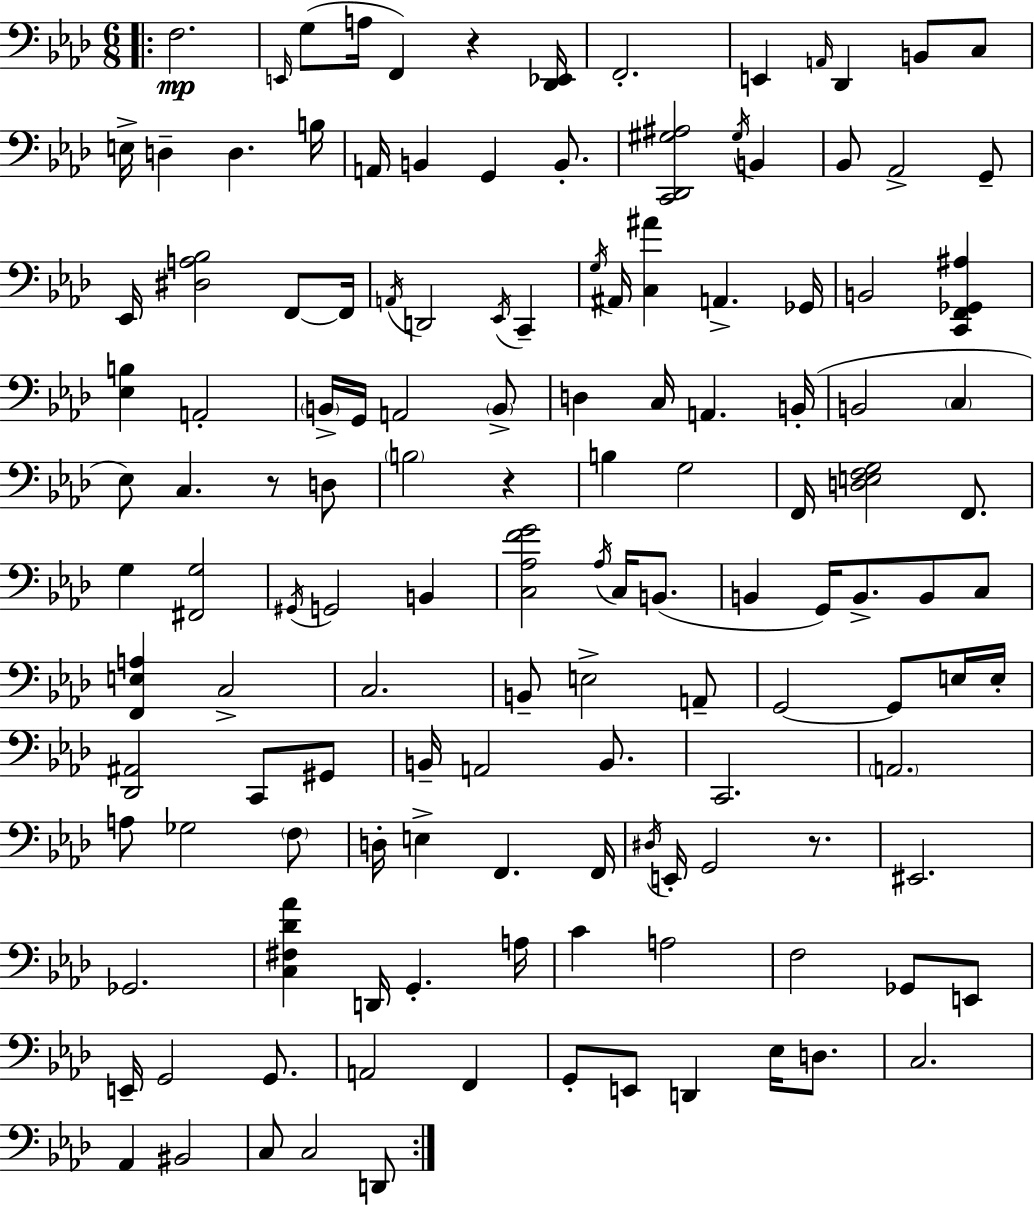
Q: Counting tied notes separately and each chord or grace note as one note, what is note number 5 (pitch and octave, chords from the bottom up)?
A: F2